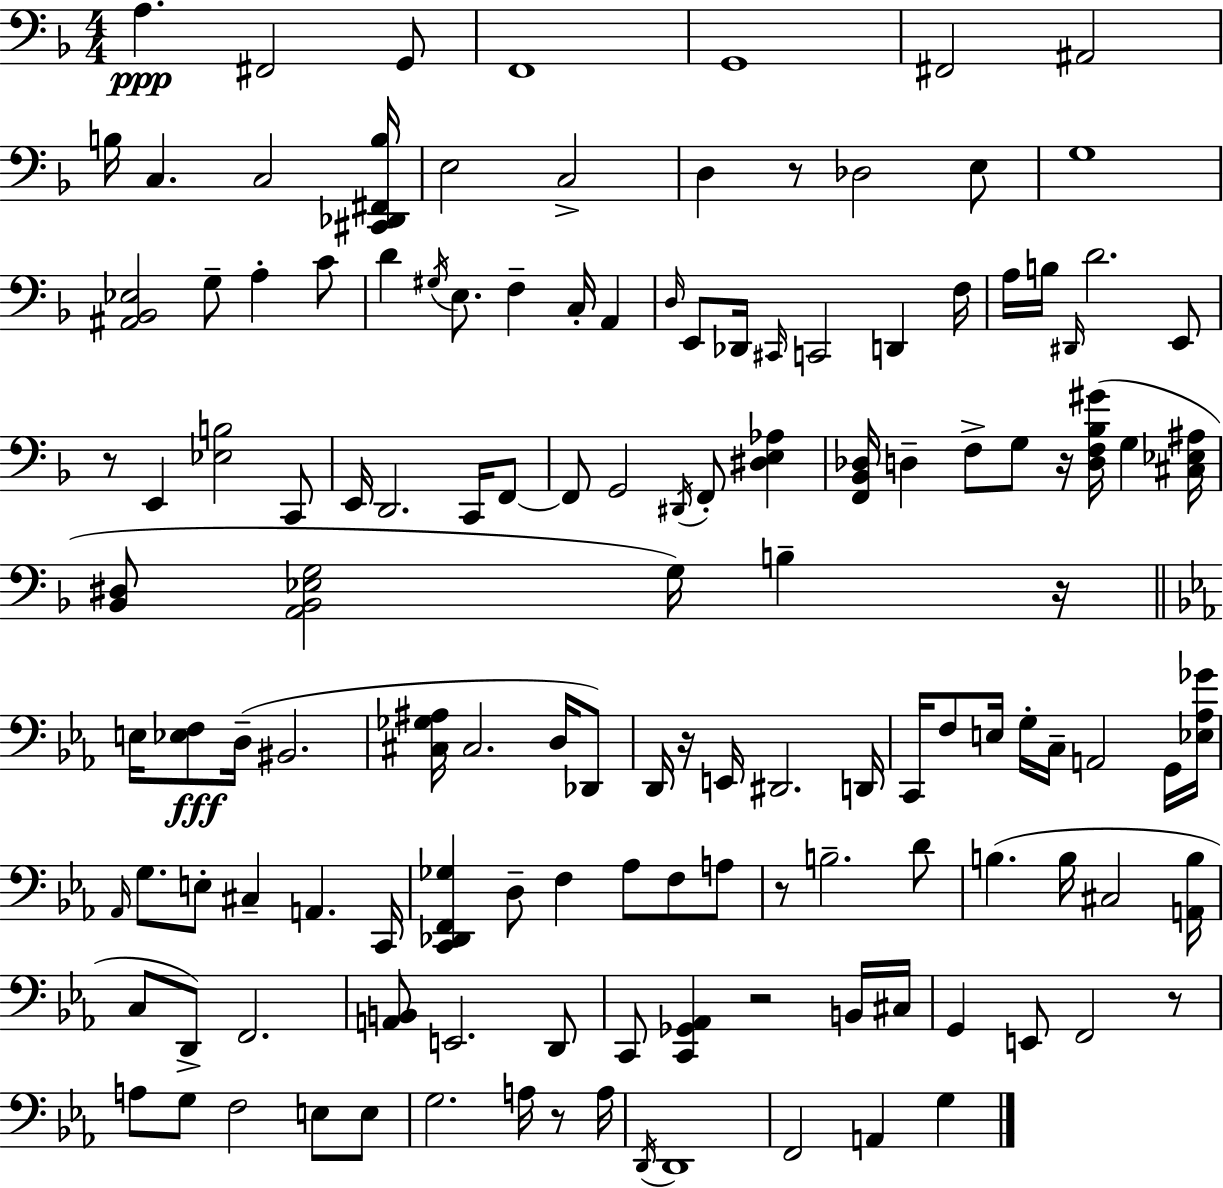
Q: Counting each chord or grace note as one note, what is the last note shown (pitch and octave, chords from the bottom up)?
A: G3